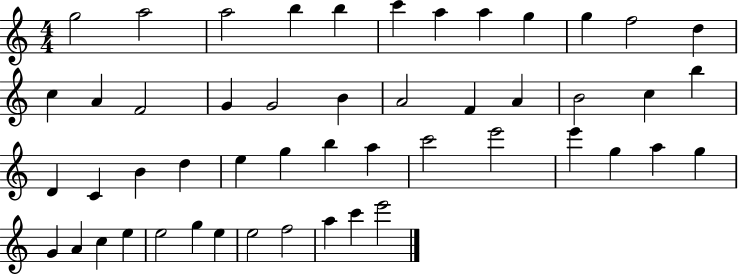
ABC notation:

X:1
T:
M:4/4
L:1/8
K:C
g4 a4 | a4 b2 b2 | c'2 a2 a2 g2 | g2 f4 d2 |
c2 A2 F4 | G2 G4 B2 | A4 F2 A2 | B4 c2 b2 |
D2 C2 B2 d2 | e2 g2 b2 a2 | c'4 e'4 | e'2 g2 a2 g2 |
G2 A2 c2 e2 | e4 g2 e2 | e4 f4 | a2 c'2 e'4 |]